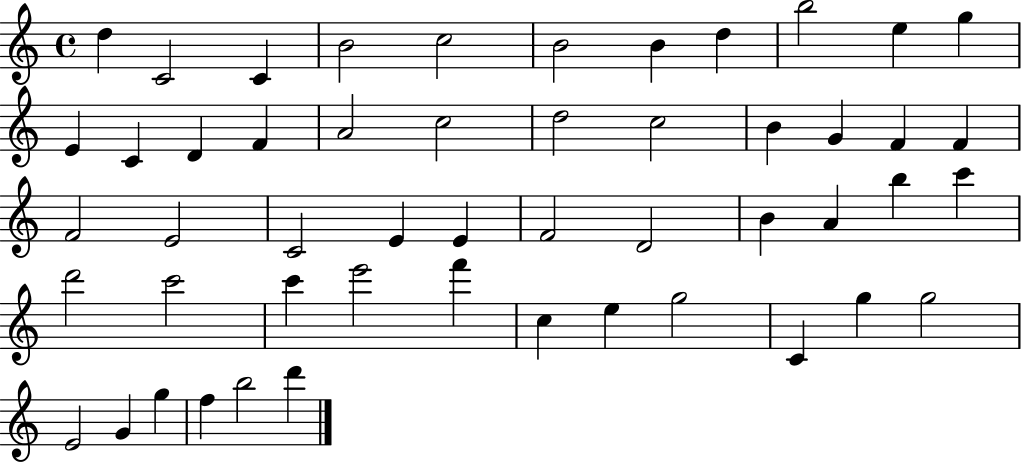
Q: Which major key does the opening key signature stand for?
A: C major